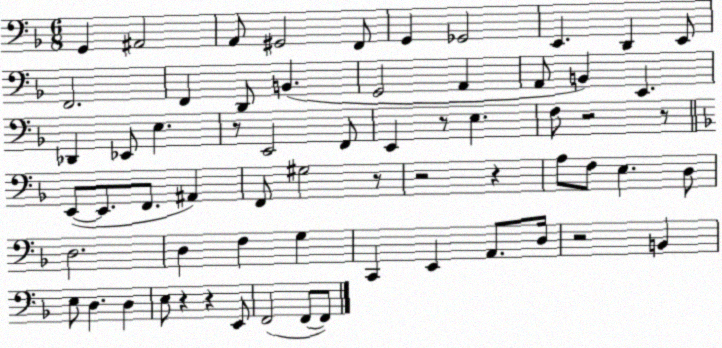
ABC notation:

X:1
T:
M:6/8
L:1/8
K:F clef=bass
G,,2 ^A,,4 | A,, ^G,,4 F,, | G,,2 _G,,4 | E,,3 D,,2 E,, |
F,,6 | F,,2 D,, (=B,,3 | G,,4 A,,2 | A,, =B,,2) E,,3 |
_D,,2 _E,, =E,3 | z E,,4 F,, | E,,2 z E,3 | F, z4 z ||
K:F clef=bass
(E,,- E,,3/2 F,,3/2 ^A,,2) | F,, ^G,4 z | z4 z2 | A, F, E,3 D, |
D,6 | D,2 F,2 G,2 | C,,2 E,,2 A,,3/2 D,/2 | z4 =B,,2 |
E, D,3 D,2 | E, z2 z2 E,, | (F,,4 F,,- F,,) |]